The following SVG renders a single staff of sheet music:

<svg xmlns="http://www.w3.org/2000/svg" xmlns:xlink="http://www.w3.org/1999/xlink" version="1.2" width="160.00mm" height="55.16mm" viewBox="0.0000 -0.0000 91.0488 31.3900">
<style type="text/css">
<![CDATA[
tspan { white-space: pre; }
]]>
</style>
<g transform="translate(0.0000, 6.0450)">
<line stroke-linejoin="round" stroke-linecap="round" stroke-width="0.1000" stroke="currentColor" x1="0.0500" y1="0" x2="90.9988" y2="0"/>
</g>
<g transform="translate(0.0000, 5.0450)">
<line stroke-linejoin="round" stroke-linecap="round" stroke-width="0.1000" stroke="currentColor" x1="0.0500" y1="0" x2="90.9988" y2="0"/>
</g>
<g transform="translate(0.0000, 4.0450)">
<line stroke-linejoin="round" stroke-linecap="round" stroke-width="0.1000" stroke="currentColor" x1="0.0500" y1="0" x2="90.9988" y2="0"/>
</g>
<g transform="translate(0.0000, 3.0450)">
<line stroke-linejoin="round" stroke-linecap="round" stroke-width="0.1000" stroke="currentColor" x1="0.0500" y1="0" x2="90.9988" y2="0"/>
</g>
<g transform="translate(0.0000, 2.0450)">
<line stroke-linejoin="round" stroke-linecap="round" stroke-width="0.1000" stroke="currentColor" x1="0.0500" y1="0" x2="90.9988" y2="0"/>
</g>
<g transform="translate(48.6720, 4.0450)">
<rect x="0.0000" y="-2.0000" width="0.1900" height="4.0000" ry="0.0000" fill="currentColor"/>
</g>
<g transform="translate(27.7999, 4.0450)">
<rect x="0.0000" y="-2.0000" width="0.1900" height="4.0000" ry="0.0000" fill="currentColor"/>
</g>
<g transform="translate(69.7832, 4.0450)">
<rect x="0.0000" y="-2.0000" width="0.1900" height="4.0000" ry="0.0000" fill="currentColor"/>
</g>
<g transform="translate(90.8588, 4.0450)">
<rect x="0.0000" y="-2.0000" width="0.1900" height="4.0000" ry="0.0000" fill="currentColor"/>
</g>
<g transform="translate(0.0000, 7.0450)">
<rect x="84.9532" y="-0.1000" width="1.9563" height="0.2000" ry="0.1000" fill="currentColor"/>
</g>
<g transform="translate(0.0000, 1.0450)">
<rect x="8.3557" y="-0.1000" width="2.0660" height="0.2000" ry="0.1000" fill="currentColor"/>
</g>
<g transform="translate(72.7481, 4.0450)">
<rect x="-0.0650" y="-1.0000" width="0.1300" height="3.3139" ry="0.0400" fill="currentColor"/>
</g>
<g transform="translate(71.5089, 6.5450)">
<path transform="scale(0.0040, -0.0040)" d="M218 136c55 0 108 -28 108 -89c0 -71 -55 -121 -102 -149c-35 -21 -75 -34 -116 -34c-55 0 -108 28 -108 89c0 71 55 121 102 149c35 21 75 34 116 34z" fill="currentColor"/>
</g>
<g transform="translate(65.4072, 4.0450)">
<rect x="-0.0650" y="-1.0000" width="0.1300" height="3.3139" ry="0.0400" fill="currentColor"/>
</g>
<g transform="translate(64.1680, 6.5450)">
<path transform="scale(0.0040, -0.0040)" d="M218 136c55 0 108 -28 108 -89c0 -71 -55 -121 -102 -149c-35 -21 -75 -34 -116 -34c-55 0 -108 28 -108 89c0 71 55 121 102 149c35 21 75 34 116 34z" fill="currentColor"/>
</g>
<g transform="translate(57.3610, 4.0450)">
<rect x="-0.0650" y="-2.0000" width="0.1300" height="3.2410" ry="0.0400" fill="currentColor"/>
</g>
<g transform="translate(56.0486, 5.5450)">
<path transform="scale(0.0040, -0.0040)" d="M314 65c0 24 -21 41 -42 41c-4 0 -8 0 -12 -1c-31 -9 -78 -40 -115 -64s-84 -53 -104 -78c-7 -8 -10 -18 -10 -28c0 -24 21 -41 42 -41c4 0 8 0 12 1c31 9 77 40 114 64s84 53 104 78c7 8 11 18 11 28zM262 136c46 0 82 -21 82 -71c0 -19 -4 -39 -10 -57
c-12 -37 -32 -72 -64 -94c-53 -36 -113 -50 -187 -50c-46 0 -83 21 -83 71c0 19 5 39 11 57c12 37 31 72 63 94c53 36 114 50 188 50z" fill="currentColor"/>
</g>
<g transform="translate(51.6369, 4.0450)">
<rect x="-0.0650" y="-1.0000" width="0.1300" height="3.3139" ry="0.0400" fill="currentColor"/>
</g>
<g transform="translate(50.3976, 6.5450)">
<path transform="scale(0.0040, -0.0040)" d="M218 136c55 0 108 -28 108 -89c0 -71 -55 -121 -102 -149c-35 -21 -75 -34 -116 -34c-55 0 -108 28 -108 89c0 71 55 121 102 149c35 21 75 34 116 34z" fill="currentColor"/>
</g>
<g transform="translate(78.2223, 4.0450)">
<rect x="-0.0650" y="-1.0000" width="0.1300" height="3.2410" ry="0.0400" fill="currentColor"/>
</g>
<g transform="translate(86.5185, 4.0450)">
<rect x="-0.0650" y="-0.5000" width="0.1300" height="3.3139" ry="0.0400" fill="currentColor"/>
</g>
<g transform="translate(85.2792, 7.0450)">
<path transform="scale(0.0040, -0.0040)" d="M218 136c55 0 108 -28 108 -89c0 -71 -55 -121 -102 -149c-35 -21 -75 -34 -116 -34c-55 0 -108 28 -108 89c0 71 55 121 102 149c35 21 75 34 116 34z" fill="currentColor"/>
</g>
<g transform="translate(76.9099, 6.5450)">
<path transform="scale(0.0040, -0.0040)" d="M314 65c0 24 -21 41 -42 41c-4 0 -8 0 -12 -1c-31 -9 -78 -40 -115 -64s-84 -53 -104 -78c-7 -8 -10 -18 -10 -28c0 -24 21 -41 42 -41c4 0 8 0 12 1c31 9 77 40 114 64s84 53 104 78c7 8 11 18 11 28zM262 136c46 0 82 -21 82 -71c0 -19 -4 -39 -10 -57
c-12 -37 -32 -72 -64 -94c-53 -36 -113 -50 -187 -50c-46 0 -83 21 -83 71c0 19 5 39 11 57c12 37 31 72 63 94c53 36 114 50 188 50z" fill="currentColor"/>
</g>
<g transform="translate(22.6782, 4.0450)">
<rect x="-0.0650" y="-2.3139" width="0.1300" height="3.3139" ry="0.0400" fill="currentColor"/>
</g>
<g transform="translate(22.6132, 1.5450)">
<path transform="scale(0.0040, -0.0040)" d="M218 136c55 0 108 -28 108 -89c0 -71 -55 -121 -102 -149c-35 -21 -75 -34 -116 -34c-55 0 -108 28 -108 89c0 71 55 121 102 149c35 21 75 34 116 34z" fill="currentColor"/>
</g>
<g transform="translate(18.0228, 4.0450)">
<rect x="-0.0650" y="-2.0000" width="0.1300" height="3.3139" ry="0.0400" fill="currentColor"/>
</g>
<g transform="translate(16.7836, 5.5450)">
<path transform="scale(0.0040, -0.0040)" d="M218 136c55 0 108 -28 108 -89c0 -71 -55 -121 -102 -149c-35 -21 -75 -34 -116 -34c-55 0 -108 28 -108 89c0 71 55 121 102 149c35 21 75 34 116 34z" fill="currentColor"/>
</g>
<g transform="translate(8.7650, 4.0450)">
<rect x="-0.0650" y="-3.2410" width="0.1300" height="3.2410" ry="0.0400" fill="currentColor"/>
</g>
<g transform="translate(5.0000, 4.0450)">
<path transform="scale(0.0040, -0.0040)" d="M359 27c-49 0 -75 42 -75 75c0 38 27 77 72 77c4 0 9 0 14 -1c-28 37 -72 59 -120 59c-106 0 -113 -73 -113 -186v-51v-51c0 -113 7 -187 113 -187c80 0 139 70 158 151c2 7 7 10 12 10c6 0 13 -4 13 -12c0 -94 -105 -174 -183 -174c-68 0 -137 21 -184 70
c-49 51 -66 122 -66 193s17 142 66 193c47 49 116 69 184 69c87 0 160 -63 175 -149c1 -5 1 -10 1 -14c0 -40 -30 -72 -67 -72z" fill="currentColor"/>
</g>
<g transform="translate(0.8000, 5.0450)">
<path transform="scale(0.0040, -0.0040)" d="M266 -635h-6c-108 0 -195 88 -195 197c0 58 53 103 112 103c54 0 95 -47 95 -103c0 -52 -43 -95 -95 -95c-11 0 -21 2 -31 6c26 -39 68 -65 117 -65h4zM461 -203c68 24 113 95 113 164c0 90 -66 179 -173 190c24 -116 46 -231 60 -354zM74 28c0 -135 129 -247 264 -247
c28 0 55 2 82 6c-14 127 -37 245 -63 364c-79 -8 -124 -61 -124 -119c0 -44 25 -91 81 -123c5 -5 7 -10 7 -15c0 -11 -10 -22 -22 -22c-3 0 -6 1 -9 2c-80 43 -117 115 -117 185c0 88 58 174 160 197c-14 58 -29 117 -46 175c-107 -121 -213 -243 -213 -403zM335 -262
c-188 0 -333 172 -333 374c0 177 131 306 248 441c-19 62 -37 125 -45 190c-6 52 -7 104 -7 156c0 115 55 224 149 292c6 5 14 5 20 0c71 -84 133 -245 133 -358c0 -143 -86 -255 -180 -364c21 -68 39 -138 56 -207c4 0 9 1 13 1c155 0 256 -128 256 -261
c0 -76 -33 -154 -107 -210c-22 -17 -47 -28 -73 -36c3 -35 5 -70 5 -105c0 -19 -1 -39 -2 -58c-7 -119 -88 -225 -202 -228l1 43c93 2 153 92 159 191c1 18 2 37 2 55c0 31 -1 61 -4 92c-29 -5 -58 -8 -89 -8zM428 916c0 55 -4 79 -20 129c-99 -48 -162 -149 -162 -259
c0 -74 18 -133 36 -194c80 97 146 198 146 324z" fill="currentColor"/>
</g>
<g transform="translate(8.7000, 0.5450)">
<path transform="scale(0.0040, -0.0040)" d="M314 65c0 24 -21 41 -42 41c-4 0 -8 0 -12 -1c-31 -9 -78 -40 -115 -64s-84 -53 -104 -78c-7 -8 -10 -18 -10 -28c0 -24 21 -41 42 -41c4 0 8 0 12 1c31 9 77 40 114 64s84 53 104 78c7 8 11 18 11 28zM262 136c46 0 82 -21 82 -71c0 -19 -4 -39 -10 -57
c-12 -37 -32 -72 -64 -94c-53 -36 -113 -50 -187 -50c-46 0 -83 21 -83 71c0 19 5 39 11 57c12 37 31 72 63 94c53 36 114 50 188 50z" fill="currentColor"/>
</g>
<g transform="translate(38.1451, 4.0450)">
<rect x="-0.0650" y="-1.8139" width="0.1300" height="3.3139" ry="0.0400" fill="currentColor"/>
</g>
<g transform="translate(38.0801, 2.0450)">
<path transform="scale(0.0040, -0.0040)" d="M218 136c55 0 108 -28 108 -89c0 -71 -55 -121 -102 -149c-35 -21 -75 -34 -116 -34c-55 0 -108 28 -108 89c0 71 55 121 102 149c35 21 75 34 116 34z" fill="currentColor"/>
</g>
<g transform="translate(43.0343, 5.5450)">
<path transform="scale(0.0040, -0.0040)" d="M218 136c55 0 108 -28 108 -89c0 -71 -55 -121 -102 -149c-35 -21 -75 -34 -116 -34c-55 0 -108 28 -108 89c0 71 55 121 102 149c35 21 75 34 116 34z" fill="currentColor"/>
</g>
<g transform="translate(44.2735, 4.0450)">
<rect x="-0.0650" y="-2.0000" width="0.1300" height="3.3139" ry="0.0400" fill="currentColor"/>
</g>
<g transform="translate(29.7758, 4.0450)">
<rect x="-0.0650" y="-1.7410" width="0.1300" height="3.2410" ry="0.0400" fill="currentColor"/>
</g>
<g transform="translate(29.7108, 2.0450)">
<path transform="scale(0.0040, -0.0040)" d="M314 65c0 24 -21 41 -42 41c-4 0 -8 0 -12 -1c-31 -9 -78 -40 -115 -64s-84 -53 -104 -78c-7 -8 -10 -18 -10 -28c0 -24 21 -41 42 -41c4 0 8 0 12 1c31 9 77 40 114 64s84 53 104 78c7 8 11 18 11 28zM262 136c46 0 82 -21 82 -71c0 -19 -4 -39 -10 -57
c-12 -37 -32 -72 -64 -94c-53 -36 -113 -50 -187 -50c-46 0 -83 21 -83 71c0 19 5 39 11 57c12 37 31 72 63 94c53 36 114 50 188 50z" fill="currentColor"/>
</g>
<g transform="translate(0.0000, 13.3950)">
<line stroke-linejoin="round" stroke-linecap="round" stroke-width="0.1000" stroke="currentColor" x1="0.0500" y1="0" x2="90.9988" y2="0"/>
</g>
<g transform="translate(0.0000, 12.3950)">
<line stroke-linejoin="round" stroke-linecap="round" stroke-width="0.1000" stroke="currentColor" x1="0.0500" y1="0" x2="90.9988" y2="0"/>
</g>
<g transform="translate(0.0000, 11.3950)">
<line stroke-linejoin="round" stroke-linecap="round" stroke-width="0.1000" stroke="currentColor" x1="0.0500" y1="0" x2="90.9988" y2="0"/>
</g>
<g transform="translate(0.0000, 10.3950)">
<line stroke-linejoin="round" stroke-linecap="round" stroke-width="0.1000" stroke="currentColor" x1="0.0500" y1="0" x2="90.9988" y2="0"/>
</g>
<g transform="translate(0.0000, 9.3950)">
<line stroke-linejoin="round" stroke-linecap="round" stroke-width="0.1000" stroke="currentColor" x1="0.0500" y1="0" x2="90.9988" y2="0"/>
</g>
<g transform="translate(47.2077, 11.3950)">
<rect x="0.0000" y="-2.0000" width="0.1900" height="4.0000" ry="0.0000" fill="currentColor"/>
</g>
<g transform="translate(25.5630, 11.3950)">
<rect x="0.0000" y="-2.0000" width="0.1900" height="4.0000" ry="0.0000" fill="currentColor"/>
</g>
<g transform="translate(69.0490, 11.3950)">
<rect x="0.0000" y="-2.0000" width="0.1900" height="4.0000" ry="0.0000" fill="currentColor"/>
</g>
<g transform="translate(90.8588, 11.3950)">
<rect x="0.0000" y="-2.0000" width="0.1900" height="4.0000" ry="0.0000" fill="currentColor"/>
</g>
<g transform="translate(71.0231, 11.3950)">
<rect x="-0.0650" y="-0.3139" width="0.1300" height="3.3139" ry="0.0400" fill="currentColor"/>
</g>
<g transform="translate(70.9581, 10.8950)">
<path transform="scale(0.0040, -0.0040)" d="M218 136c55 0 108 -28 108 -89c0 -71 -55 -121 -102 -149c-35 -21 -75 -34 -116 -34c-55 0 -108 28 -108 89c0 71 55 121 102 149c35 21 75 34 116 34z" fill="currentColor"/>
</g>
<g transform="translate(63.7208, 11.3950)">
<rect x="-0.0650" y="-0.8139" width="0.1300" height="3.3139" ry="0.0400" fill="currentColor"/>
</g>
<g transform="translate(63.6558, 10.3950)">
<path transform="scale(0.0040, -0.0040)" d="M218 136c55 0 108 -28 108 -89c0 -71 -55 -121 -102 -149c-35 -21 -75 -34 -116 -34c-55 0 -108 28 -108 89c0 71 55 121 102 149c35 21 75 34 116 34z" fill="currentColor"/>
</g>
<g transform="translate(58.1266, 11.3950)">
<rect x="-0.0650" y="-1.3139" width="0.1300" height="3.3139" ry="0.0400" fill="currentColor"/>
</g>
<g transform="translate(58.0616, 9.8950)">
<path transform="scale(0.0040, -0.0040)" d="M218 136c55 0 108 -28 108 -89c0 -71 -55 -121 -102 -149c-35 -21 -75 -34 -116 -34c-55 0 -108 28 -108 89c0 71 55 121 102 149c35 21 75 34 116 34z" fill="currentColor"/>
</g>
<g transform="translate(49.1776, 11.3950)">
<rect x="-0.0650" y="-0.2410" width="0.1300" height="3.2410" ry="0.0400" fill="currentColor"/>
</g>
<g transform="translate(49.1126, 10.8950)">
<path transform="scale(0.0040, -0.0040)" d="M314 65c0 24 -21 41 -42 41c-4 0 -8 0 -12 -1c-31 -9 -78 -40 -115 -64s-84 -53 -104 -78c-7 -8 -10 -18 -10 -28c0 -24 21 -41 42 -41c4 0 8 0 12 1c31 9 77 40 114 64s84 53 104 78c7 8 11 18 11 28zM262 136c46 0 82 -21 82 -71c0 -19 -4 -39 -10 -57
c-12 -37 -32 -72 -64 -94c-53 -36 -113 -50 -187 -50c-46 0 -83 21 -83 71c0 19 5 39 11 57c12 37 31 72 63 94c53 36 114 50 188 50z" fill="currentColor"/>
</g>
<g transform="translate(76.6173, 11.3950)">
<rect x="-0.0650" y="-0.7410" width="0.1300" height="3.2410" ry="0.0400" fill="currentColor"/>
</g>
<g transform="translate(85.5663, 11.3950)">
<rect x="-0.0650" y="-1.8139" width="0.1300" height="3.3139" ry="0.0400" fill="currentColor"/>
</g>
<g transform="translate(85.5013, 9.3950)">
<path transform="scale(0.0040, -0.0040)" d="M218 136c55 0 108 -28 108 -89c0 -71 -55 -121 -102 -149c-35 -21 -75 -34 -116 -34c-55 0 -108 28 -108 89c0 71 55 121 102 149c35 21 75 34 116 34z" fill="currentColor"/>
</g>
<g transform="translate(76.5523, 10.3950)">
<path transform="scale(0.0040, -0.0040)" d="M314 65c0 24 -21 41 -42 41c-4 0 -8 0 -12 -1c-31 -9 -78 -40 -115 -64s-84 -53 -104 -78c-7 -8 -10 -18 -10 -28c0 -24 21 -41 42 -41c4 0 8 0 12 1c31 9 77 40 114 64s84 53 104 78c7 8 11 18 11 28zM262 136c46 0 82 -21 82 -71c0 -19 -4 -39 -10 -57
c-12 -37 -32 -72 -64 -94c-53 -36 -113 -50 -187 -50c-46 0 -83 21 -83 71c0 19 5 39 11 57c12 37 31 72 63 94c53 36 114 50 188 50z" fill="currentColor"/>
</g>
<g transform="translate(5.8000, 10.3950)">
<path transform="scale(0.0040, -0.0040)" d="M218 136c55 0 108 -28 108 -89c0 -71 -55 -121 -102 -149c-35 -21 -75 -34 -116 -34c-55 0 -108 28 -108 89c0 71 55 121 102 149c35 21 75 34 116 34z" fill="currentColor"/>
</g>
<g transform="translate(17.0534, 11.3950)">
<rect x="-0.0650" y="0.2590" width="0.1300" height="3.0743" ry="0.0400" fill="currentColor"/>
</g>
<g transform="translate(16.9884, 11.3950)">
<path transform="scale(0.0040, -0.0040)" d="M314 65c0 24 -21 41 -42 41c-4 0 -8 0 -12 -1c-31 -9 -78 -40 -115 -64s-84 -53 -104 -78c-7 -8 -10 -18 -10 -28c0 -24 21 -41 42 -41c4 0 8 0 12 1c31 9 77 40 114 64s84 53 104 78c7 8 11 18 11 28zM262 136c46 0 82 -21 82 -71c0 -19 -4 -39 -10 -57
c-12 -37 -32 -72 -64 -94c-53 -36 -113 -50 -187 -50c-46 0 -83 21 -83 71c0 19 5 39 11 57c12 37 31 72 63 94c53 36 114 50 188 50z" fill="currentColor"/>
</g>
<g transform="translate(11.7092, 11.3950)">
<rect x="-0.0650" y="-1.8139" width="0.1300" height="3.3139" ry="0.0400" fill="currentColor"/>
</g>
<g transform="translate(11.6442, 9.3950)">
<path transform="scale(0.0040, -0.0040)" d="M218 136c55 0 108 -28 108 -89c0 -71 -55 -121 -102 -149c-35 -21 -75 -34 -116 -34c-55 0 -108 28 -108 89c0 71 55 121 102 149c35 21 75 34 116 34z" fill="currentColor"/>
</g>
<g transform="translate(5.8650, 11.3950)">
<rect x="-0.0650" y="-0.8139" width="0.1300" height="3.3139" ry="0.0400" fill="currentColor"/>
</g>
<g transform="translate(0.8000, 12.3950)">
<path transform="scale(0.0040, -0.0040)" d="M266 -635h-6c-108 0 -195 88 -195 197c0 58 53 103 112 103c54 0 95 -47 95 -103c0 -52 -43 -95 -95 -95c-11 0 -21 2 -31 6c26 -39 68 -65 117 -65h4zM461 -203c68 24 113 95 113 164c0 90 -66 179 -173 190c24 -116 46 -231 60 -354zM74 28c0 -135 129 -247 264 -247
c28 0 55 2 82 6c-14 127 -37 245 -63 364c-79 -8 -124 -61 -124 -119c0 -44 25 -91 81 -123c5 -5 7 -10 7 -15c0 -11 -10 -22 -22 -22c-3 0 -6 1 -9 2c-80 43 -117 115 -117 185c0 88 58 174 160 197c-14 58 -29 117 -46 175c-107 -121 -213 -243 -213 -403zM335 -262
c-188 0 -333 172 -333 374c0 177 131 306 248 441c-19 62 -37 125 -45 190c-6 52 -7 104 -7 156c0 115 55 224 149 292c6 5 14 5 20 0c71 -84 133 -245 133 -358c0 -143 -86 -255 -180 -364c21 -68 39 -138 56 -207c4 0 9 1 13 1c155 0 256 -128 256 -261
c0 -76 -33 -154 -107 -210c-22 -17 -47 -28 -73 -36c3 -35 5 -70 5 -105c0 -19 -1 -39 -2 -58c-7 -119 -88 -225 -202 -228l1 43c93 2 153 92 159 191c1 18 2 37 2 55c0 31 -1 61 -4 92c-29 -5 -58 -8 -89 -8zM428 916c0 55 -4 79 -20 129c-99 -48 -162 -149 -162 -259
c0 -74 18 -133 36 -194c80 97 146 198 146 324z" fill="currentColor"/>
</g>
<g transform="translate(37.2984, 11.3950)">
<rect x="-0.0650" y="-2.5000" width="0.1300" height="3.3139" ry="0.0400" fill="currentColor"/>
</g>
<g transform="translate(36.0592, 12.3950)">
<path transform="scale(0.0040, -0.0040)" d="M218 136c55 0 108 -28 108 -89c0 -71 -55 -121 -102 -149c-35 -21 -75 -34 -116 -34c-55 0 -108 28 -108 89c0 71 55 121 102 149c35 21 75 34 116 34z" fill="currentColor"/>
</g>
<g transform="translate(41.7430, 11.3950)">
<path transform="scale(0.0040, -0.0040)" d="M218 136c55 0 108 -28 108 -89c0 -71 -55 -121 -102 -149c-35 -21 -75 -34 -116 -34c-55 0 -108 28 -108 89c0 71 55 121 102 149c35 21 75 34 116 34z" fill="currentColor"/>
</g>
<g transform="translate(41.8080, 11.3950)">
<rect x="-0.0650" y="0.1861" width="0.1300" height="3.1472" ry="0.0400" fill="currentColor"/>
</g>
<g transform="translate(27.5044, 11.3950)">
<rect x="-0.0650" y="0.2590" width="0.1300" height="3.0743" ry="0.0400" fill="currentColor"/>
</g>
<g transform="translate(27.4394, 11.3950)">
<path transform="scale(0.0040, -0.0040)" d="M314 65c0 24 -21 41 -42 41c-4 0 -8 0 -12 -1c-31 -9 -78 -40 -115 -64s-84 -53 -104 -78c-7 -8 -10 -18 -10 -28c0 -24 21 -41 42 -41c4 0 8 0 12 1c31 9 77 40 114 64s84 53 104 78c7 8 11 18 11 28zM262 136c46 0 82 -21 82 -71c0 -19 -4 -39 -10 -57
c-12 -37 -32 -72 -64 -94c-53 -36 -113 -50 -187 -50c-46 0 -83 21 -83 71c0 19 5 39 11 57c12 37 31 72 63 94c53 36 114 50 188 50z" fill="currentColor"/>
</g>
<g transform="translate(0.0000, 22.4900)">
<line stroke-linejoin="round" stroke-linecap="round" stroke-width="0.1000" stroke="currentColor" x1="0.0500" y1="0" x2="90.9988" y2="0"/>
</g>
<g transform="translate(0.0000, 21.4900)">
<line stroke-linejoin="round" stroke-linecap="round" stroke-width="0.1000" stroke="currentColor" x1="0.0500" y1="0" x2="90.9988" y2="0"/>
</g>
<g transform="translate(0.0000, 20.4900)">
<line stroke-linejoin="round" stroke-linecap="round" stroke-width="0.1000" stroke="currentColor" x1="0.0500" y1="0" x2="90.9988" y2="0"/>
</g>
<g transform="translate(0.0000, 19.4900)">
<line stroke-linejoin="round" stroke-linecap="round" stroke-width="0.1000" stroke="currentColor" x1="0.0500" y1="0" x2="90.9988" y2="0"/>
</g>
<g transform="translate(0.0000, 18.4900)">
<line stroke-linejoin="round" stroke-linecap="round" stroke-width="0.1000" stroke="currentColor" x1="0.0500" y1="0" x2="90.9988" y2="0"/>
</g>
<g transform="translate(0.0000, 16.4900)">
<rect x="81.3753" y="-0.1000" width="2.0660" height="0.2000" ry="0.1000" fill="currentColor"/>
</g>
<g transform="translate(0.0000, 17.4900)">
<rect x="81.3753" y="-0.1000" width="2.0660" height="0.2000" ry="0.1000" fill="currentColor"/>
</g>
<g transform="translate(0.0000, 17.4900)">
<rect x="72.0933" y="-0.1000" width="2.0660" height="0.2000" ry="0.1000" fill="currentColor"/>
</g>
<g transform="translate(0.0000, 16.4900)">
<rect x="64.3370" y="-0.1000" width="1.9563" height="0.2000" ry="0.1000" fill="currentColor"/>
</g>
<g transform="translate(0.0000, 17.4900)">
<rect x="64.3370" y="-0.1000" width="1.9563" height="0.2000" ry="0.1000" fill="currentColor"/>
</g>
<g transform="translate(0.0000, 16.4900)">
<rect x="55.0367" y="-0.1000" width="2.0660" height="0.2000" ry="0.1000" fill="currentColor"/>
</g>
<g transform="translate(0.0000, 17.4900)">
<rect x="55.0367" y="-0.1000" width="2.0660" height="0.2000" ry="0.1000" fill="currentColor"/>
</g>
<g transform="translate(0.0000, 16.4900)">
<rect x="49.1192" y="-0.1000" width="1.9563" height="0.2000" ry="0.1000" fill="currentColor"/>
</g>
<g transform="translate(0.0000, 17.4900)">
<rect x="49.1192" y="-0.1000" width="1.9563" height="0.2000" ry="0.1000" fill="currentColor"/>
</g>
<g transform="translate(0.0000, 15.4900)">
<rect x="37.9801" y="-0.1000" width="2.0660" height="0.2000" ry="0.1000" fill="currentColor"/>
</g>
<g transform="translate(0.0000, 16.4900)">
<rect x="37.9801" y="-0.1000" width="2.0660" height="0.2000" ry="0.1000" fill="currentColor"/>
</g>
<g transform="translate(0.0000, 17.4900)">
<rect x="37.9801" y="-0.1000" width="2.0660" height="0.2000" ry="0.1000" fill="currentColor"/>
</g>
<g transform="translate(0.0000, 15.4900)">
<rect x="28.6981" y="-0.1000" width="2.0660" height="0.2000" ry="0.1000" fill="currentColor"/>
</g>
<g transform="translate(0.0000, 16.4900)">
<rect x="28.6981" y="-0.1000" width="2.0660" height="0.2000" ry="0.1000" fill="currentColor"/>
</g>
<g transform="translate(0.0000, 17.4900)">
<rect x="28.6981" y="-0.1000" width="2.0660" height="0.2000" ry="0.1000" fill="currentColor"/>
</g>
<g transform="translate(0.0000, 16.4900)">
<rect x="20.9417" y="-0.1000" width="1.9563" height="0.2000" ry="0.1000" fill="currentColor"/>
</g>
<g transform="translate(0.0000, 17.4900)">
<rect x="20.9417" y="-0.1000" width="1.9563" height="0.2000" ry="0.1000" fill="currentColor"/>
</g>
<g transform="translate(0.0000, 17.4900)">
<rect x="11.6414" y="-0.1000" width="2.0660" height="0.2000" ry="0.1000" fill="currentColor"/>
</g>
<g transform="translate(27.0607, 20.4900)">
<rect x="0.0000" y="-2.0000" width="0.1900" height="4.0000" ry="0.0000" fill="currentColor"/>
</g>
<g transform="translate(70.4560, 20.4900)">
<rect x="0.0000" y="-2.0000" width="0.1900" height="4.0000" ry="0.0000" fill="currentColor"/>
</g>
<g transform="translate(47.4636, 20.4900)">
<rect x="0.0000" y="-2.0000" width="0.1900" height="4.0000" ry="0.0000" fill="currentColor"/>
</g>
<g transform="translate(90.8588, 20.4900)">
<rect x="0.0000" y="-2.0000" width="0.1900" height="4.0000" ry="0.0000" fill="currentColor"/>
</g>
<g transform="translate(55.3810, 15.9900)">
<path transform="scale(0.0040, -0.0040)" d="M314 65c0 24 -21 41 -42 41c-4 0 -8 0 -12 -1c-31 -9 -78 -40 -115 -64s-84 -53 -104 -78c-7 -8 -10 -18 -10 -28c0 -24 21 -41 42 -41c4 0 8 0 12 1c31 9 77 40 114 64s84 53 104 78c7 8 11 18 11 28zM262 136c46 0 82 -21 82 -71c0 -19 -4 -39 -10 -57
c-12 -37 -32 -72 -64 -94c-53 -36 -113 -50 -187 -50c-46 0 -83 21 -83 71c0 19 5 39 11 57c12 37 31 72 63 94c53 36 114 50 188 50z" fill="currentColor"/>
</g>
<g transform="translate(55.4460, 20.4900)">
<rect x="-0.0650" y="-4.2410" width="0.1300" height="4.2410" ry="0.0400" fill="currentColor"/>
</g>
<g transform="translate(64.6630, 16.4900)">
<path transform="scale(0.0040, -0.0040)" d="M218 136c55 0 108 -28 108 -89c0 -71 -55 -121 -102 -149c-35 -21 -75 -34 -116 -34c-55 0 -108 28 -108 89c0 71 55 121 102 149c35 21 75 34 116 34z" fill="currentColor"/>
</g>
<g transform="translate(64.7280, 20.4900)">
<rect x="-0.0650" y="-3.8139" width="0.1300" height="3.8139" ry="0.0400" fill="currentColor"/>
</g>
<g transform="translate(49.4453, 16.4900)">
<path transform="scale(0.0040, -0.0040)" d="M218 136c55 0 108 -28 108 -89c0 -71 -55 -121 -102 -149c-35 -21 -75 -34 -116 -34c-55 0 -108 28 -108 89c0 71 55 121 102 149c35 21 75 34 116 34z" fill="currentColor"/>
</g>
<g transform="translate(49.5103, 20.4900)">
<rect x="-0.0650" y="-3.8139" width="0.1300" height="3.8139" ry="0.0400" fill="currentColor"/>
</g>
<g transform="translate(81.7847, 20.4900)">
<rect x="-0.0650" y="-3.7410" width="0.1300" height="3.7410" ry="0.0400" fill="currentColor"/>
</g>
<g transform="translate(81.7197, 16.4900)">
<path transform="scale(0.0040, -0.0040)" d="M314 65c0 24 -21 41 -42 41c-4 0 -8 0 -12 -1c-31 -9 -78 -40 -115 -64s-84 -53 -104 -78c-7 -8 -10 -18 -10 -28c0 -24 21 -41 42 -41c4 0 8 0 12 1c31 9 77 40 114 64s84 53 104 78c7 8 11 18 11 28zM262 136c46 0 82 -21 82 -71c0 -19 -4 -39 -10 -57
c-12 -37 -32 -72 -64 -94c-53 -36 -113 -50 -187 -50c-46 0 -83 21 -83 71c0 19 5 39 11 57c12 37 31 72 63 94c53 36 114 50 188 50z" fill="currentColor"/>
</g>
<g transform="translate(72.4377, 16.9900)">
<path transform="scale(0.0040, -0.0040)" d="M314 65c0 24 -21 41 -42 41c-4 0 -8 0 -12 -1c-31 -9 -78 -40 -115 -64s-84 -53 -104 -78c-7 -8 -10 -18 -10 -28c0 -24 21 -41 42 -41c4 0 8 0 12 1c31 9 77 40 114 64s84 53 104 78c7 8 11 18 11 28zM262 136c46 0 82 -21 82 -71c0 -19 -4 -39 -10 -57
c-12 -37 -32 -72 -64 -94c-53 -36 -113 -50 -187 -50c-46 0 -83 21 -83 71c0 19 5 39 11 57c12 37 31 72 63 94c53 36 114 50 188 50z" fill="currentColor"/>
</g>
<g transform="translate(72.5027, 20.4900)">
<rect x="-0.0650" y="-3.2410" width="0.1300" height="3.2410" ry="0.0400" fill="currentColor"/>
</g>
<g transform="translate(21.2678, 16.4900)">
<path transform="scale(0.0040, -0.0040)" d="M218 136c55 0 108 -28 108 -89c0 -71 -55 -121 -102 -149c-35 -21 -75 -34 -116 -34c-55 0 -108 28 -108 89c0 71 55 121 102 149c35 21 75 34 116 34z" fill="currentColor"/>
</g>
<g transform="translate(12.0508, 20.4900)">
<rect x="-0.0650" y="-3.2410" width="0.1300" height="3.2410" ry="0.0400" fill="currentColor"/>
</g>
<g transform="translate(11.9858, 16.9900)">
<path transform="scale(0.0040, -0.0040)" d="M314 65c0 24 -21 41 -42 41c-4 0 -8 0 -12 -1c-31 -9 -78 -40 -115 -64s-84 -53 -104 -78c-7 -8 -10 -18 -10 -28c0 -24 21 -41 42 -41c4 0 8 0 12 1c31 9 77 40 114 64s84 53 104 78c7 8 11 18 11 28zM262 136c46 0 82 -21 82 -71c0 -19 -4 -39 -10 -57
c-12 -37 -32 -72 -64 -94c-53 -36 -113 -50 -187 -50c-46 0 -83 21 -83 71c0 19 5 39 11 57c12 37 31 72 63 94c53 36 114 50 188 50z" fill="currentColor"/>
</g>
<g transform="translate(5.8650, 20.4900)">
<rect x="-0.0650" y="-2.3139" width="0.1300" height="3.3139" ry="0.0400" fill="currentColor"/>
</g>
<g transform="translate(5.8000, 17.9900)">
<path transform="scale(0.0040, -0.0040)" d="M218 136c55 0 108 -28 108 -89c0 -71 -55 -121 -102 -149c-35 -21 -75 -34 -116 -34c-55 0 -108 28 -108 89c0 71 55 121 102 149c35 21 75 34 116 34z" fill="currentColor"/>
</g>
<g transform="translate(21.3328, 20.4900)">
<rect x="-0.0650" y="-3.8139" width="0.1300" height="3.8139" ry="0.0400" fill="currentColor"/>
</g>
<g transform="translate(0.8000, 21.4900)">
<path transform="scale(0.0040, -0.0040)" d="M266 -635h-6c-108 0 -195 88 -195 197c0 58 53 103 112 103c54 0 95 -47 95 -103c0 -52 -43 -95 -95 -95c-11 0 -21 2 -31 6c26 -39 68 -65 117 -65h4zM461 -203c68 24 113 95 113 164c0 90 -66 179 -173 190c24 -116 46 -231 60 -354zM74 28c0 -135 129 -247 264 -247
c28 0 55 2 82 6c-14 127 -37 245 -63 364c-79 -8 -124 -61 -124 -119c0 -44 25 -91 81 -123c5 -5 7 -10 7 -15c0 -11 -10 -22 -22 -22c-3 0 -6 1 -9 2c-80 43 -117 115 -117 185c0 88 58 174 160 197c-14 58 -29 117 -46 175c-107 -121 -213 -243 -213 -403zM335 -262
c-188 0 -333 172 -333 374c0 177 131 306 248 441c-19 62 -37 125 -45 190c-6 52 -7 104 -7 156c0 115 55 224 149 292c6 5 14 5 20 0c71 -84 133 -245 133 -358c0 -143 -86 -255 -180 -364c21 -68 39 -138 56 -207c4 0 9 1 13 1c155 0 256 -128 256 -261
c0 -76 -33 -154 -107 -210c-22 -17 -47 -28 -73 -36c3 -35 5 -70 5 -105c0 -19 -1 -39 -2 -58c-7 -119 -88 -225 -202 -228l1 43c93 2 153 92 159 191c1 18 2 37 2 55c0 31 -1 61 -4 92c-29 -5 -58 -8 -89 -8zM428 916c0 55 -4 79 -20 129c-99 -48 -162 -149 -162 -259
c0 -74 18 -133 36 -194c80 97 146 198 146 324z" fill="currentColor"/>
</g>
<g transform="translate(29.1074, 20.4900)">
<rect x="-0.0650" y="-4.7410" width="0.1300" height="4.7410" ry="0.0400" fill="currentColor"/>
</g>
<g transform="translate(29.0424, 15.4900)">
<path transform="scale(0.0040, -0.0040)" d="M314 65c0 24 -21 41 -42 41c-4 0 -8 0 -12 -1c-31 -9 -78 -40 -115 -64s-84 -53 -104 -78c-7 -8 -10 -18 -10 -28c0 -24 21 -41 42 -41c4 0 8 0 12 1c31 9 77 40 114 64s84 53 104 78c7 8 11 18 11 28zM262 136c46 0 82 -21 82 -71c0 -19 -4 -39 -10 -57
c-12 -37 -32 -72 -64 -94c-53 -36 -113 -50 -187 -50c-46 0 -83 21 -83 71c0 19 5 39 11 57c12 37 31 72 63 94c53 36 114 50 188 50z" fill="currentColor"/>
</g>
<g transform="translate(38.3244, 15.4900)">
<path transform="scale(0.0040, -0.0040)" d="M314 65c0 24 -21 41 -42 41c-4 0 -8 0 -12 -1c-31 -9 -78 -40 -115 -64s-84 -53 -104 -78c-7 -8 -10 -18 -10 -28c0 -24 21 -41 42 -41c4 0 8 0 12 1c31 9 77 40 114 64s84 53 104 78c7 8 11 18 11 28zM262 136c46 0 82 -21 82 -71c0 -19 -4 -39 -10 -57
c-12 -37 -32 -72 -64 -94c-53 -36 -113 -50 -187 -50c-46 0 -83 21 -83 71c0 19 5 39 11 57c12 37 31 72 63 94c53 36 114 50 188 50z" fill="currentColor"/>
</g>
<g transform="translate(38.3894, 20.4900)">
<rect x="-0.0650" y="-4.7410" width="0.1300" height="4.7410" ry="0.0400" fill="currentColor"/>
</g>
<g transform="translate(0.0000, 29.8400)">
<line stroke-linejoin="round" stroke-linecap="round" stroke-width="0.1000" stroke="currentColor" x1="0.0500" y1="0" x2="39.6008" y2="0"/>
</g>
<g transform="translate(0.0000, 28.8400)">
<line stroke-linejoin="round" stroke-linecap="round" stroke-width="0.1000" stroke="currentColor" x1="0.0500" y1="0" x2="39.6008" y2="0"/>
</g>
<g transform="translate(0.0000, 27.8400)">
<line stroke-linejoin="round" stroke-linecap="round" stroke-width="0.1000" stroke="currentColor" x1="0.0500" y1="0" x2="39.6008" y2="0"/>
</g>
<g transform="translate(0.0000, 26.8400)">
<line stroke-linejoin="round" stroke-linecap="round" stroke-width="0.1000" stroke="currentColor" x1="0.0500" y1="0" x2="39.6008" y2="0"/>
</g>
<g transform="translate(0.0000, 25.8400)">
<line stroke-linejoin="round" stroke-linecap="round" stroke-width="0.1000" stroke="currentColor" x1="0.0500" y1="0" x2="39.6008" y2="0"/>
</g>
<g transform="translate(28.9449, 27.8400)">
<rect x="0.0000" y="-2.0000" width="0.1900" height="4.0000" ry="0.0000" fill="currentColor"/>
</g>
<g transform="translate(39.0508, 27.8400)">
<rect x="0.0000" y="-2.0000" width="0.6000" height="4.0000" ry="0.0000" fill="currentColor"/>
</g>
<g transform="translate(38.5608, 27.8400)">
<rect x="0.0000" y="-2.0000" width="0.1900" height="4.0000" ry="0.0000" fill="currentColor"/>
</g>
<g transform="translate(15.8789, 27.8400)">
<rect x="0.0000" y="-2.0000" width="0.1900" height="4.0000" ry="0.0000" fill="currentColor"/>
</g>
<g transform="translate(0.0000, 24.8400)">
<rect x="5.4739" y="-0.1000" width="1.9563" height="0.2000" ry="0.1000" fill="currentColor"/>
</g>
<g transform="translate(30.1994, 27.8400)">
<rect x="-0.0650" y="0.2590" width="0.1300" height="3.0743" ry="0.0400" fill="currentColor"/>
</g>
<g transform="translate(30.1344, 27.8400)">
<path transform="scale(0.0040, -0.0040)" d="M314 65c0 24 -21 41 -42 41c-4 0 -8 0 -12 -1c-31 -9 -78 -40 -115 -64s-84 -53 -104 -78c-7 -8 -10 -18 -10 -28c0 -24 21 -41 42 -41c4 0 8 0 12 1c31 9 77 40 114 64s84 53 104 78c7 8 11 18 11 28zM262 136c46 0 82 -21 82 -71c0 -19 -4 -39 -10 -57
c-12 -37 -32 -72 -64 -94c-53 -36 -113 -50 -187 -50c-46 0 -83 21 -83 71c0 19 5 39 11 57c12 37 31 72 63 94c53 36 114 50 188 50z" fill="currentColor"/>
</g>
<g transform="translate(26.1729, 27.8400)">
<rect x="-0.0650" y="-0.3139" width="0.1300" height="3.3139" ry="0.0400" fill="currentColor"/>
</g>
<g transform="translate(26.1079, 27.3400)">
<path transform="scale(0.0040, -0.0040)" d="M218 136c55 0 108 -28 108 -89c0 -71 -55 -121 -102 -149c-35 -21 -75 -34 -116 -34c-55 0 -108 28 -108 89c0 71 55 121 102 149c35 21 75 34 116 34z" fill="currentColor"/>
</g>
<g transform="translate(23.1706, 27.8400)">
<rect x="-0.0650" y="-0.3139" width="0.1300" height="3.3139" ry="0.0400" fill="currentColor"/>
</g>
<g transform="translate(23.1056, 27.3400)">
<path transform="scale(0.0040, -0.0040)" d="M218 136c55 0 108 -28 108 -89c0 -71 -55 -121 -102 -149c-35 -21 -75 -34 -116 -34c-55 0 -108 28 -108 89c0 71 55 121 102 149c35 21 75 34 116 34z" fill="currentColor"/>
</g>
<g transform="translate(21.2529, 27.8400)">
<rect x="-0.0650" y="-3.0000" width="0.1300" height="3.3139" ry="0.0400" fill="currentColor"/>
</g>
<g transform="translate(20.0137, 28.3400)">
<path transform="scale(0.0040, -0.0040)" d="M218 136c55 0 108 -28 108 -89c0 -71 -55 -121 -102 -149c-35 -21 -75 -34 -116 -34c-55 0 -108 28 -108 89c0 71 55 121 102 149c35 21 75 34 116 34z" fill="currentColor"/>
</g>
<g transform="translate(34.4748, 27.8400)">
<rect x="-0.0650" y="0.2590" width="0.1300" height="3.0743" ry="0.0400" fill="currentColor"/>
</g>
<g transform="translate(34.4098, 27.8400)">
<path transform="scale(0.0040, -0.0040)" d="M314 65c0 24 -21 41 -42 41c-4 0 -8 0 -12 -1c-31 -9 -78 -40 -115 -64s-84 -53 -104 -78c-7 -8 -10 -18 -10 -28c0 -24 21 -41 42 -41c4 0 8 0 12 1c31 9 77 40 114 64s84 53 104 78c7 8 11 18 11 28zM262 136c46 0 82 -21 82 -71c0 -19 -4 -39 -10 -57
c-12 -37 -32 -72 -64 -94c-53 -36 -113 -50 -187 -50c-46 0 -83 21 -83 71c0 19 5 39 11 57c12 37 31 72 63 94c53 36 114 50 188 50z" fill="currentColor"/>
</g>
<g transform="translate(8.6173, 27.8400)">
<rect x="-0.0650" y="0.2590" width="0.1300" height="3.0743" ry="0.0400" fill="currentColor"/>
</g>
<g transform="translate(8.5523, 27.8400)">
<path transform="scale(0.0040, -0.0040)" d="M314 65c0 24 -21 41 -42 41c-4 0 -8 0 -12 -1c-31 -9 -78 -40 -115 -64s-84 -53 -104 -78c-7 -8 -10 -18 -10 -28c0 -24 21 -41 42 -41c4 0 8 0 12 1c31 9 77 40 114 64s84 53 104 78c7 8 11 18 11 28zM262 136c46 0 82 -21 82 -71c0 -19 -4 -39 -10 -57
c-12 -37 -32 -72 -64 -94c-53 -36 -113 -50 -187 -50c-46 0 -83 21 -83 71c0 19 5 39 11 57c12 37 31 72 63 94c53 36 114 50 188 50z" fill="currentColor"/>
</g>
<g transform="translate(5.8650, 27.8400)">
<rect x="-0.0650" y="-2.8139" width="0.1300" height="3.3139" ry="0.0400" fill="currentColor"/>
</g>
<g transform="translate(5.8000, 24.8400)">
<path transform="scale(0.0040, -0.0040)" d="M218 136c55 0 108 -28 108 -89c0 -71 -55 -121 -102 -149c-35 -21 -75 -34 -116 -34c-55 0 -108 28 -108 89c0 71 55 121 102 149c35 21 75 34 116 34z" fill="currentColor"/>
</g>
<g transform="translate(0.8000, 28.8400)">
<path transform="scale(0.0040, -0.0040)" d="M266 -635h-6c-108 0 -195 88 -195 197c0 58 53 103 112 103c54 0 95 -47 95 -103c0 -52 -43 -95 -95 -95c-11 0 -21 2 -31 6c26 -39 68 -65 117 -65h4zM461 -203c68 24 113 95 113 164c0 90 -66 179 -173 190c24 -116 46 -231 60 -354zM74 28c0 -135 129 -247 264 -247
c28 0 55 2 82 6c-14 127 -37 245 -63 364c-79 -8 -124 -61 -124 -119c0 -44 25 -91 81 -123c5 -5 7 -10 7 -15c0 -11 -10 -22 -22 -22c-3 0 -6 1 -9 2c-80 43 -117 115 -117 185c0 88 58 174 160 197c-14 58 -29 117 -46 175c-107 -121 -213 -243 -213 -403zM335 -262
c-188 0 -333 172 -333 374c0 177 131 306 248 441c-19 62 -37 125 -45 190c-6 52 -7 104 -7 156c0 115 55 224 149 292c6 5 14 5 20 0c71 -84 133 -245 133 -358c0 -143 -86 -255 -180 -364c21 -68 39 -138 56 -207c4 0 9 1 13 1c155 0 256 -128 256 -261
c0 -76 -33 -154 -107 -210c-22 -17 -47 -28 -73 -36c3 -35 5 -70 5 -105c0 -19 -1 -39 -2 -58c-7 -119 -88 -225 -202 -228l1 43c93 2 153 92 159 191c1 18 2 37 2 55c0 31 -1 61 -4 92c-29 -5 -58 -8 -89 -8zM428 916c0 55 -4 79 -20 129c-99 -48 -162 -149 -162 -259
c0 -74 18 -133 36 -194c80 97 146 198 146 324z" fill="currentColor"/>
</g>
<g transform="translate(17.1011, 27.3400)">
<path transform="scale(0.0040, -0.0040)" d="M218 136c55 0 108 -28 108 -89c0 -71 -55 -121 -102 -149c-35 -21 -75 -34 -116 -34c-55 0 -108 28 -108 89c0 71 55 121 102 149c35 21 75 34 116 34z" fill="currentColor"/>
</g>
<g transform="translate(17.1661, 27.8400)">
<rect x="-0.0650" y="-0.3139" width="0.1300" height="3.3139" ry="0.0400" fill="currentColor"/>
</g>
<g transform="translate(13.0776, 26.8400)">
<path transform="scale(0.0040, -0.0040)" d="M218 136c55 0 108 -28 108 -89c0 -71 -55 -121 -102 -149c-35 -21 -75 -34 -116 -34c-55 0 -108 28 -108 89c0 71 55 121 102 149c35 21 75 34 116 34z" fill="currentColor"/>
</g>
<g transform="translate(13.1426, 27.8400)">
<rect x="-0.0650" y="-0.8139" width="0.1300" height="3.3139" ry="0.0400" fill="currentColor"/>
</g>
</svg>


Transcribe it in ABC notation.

X:1
T:
M:C
L:1/8
K:C
b4 F2 g2 | f4 f2 F2 | D2 F4 D2 | D2 D4 C2 |
d2 f2 B4 | B4 G2 B2 | c4 e2 d2 | c2 d4 f2 |
g2 b4 c'2 | e'4 e'4 | c'2 d'4 c'2 | b4 c'4 |
a2 B4 d2 | c2 A2 c2 c2 | B4 B4 |]